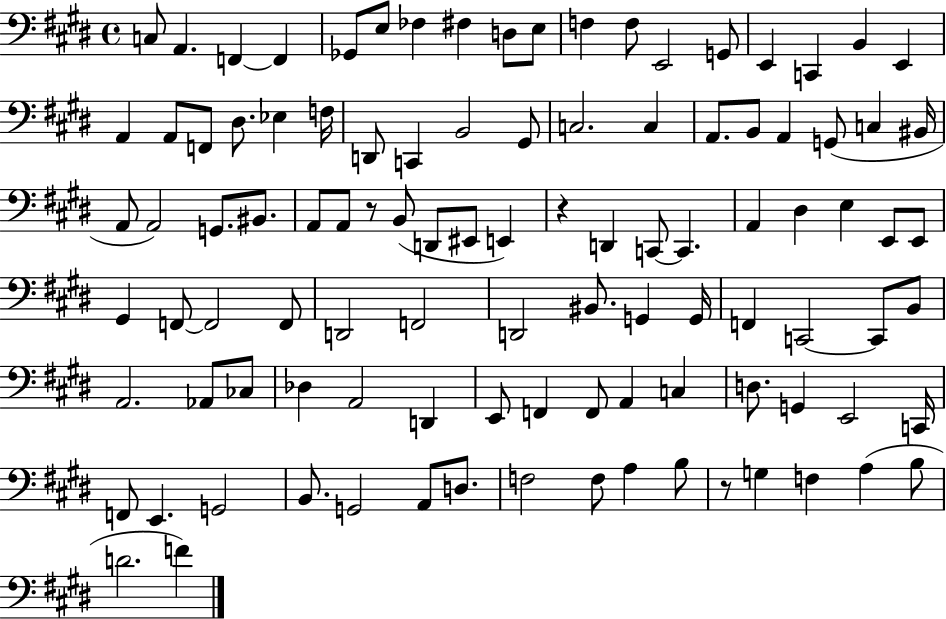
X:1
T:
M:C
L:1/8
K:E clef=bass
=C, A,,3 =F,,2- =F,,2 | _G,, E, _F,2 ^F,2 =D, E, | =F,2 =F, E,,4 =G,, | E,,2 =C,,2 B,,2 E,,2 |
A,,2 A,, =F,, D,3/2 _E,2 =F,/2 | =D,, =C,,2 B,,4 G,, | =C,6 =C,2 | A,,3/2 B,, A,,2 (=G,, =C,2 ^B,,/2 |
A,, A,,4) =G,,3/2 ^B,,3/2 | A,, A,, z (B,, =D,, ^E,, =E,,2) | z2 =D,,2 =C,,- =C,,3 | A,,2 D,2 E,2 E,, E,, |
G,,2 =F,,- =F,,4 =F,, | =D,,4 =F,,4 | =D,,4 ^B,,3/2 =G,,2 =G,,/2 | =F,,2 =C,,4- =C,, B,, |
A,,6 _A,, _C, | _D,2 A,,4 =D,,2 | E,, =F,,2 =F,, A,,2 =C,2 | =D,3/2 =G,,2 E,,4 =C,,/2 |
=F,, E,,3 =G,,4 | B,,3/2 =G,,4 A,, =D,3/2 | =F,4 =F, A,2 B, | z =G,2 =F,2 (A,2 B, |
=D6 =F2) |]